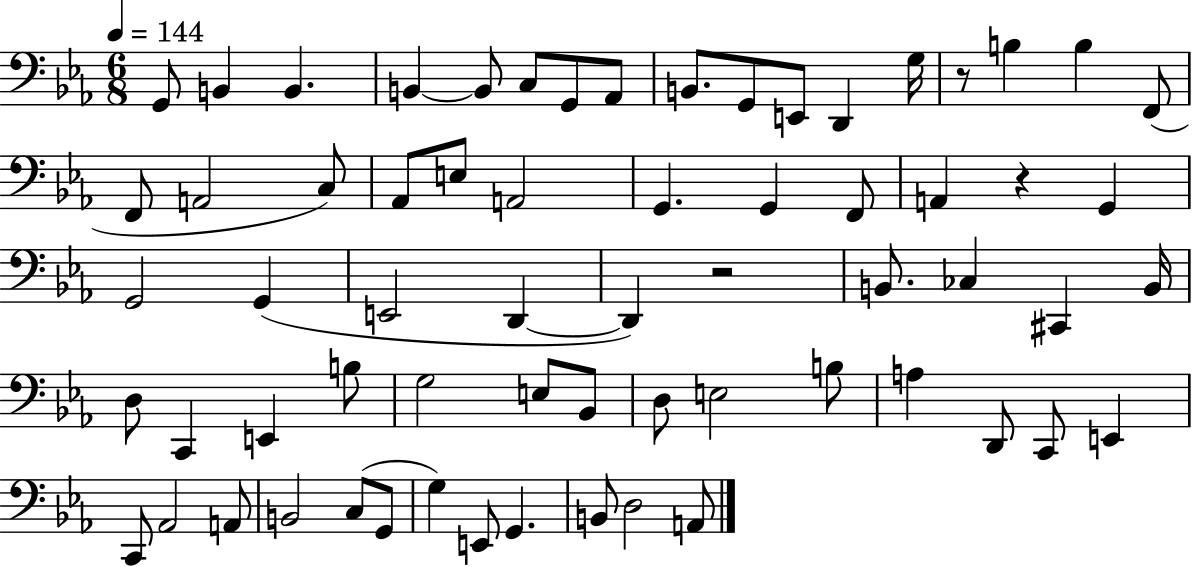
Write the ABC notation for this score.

X:1
T:
M:6/8
L:1/8
Q:1/4=144
K:Eb clef=bass
G,, =B,,2 =B,,3 | =B,,2- =B,, C, G,, A,, | =B,,3/2 G,, =E,, D,,2 G,/2 | z =B,2 =B,2 (F,, |
F,, =A,,4 C,) | A,, =E, =A,,4 | G,,3 G,,2 F,, | =A,,2 z2 G,,2 |
G,,4 (G,,2 | =E,,4 D,,2- | D,,2) z4 | =B,,3/2 _C,2 ^C,,2 =B,,/2 |
D, C,,2 =E,,2 =B, | G,4 =E, B,, | D, =E,4 =B, | =A,2 D,, C,, =E,,2 |
C,, A,,4 =A,, | =B,,4 (C, G,, | G,2) =E,, G,,3 | =B,, D,4 =A,, |]